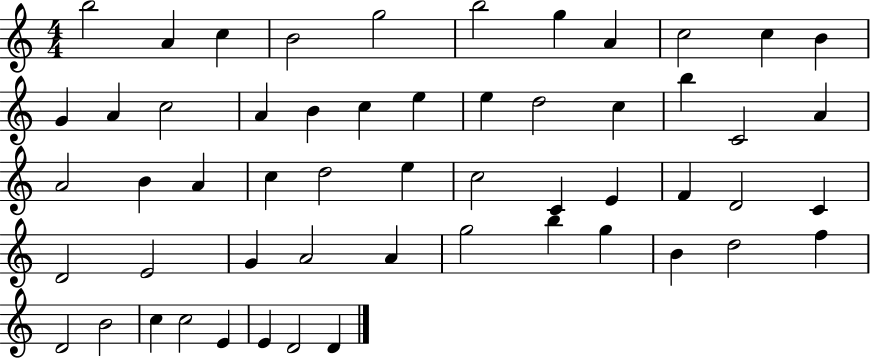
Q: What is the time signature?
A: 4/4